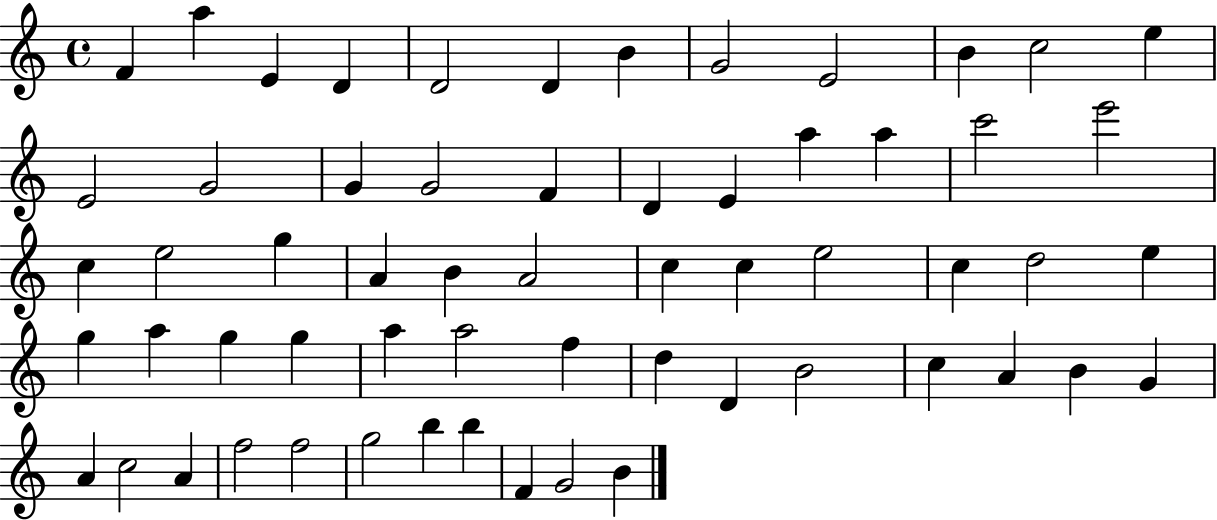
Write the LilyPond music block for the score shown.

{
  \clef treble
  \time 4/4
  \defaultTimeSignature
  \key c \major
  f'4 a''4 e'4 d'4 | d'2 d'4 b'4 | g'2 e'2 | b'4 c''2 e''4 | \break e'2 g'2 | g'4 g'2 f'4 | d'4 e'4 a''4 a''4 | c'''2 e'''2 | \break c''4 e''2 g''4 | a'4 b'4 a'2 | c''4 c''4 e''2 | c''4 d''2 e''4 | \break g''4 a''4 g''4 g''4 | a''4 a''2 f''4 | d''4 d'4 b'2 | c''4 a'4 b'4 g'4 | \break a'4 c''2 a'4 | f''2 f''2 | g''2 b''4 b''4 | f'4 g'2 b'4 | \break \bar "|."
}